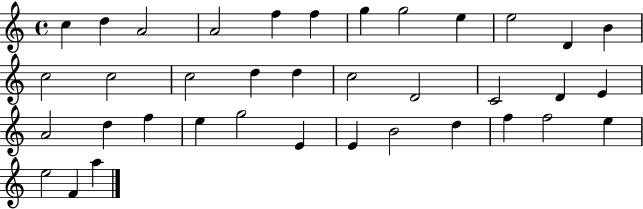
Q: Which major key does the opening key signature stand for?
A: C major